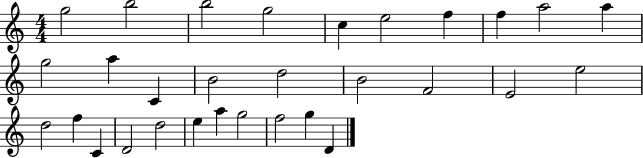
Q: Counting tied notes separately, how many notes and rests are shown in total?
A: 30